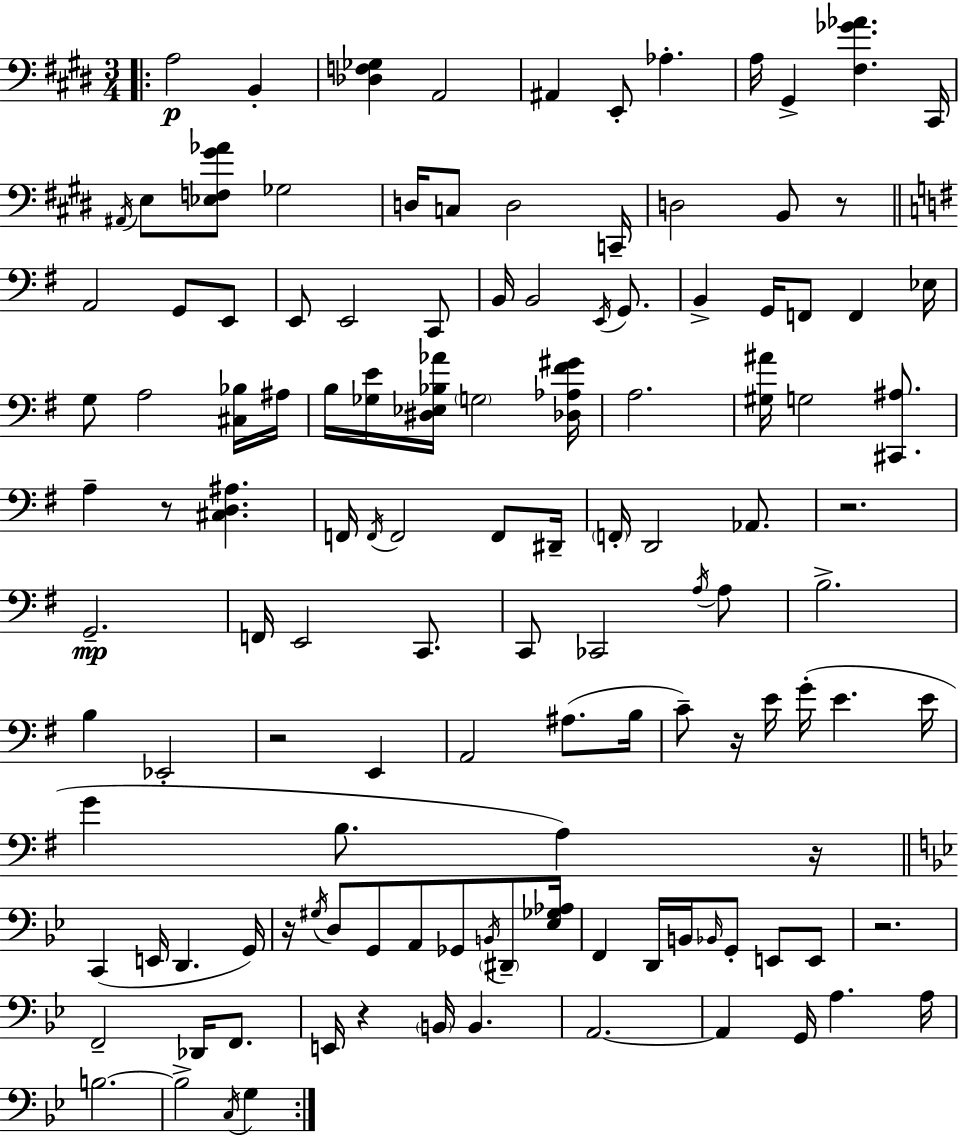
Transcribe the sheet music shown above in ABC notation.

X:1
T:
M:3/4
L:1/8
K:E clef=bass
|: !p!A,4 .B,,2 | [_D,=F,_G,]2 A,,4 | ^A,,2 .E,, ._A,3 | A,/2 !accent!G,,2 [F,_G_A]3 C,,/2 |
{/^A,,/2} E, [_E,=F,G_A] _G,4 | =D,/2 =C, =D,4 !tenuto!=C,,/2 | =D,4 B,, z ||
K:G clef=bass
A,,4 G,, E,, | E,, E,,4 C,, | B,,/2 B,,4 {/E,,/2} G,,3/2 | !accent!B,,2 G,,/2 =F,, =F,,2 _E,/2 |
G, A,4 [^C,_B,]/2 ^A,/2 | B,/2 [_G,E]/2 [^D,_E,_B,_A]/2 =G,4 [_D,_A,F^G]/2 | A,6 | [^G,^A]/2 =G,4 [^C,,^A,]3/2 |
!tenuto!A,2 z [^C,D,^A,]3 | =F,,/2 {/=F,,/2} =F,,4 =F,, !tenuto!^D,,/2 | .=F,,/2 D,,4 _A,,3/2 | z6 |
!mp!!tenuto!G,,6 | =F,,/2 E,,4 C,,3/2 | C,, _C,,4 {/A,/2} A, | !accent!B,6 |
B,2 ._E,,4 | z4 E,,2 | A,,4 (^A,3/2 B,/2 | !tenuto!C) z/2 E/2 (.G/2 E3 E/2 |
G2 B,3/2 A,2) z/2 ||
K:Gm clef=bass
(C,,2 =E,,/2 D,,3 G,,/2) | z/2 {/^G,/2} D, =G,, A,, _G,, {/=B,,/2} !tenuto!^D,, [E,_G,_A,]/2 | F,,2 D,,/2 =B,,/2 {_B,,/2} .G,, =E,, =E,, | z6 |
!tenuto!F,,4 _D,,/2 F,,3/2 | =E,,/2 z2 =B,,/2 =B,,3 | A,,6- | A,,2 G,,/2 A,3 A,/2 |
=B,6- | !accent!=B,4 {/C,/2} G,2 :|